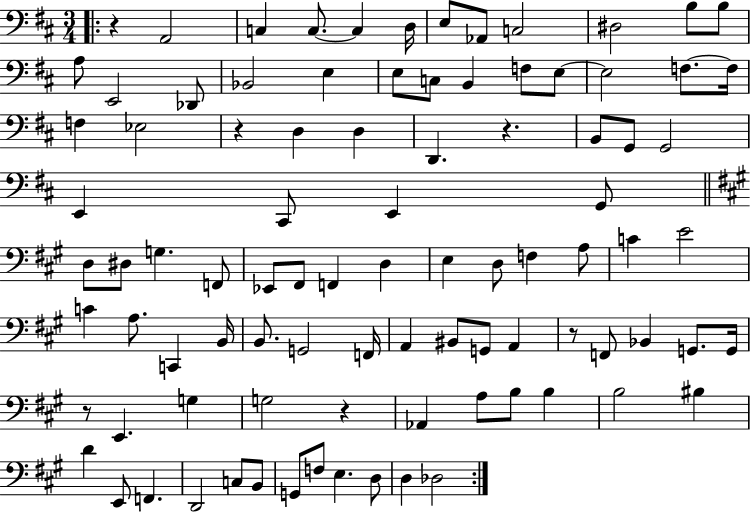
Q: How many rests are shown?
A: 6